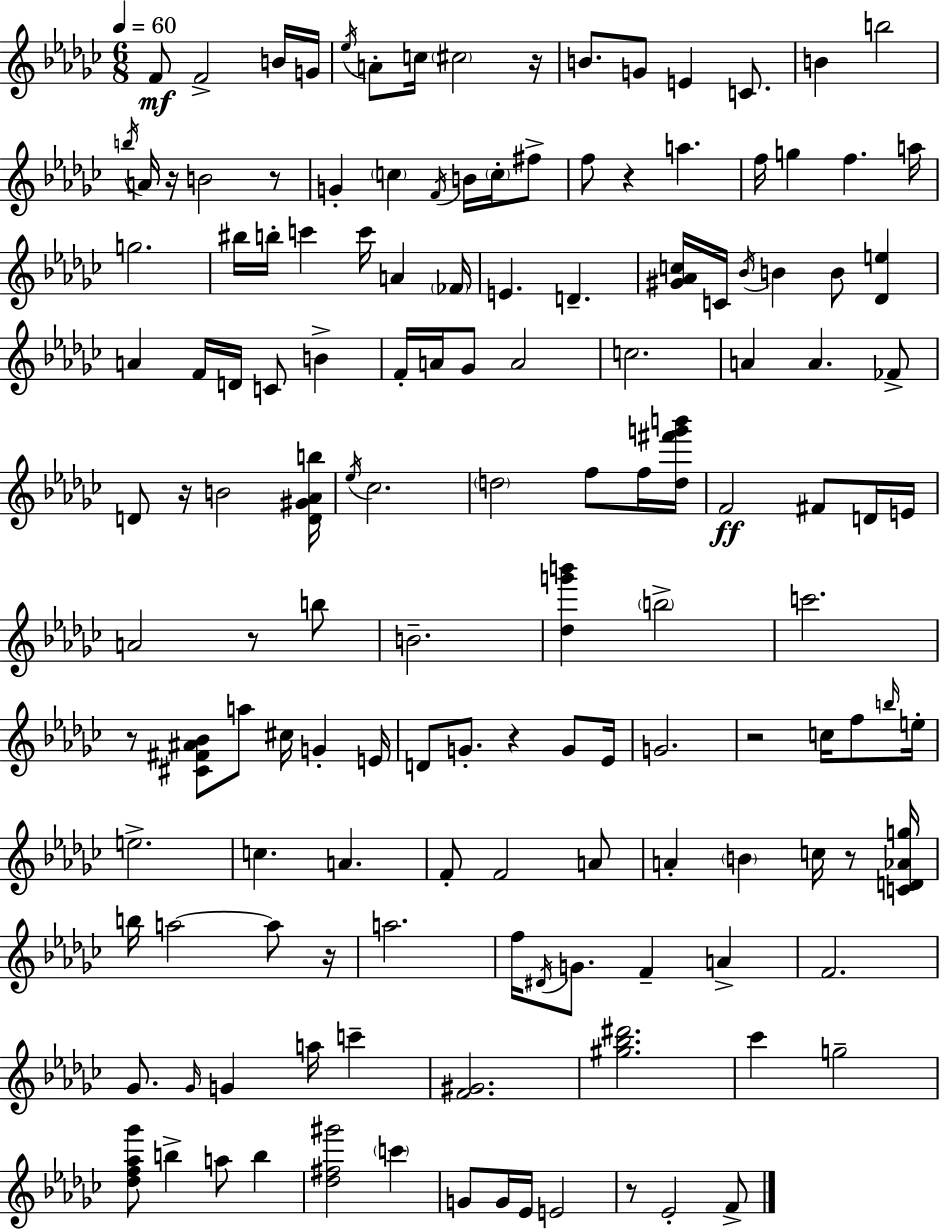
X:1
T:
M:6/8
L:1/8
Q:1/4=60
K:Ebm
!mf!F !accent!F4 =B/2 =G/2 | {/e/2} .=A =c/2 ^c4 z/2 | =B3/2 =G =E2 =C3/2 | =B2 =b4 |
{/=b/2} =A/2 z/2 =B4 z | .=G2 =c2 {/F/2} =B/2 .=c/2 !accent!^f | f z2 =a3 | f/2 =g2 f3 =a/2 |
=g6 | ^b/2 .=b/2 =c'2 =c'/2 =A2 _F/2 | =E3 !tenuto!=D3 | [^GA=c]/2 =C/2 {/B/2} =B2 =B [D=e]2 |
=A2 F/2 =D/2 =C !accent!=B2 | .F/2 =A/2 G =A4 | =c6 | =A2 =A3 !accent!_F |
=D z/2 =B4 [=D^GA=b]/2 | {/e/2} c6 | =d4 f f/2 [=d^f'=g'=b']/2 | !ff!F4 ^F =D/2 =E/2 |
=A4 z =b | !tenuto!=B6 | [d=g'=b']2 !accent!=b4 | =c'6 |
z [^C^F^AB] =a ^c/2 .=G2 =E/2 | =D .=G3/2 z2 =G E/2 | =G6 | z4 =c/2 f {=b/2} .=e/2 |
!accent!=e6 | =c3 =A3 | .F F4 =A | .=A2 =B2 =c/2 z [=C=D_A=g]/2 |
=b/2 =a4- =a z/2 | =a6 | f/2 {/^D/2} =G3/2 !tenuto!F2 !accent!=A2 | F6 |
G3/2 {G/2} =G2 =a/2 !tenuto!=c'2 | [F^G]6 | [^gb^d']6 | c'2 !tenuto!=g4 |
[dfag'] !accent!=b2 =a =b2 | [d^f^g']4 =c'2 | =G =G/2 E/2 =E4 | z .E4 !accent!F |]